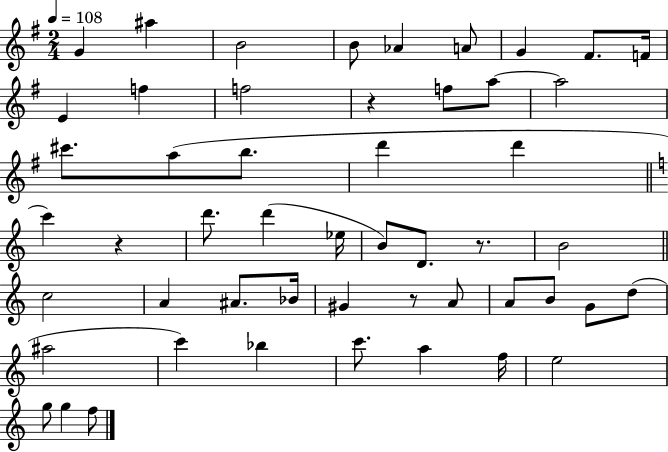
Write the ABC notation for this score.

X:1
T:
M:2/4
L:1/8
Q:1/4=108
K:G
G2 ^a2 | B4 | B _A2 =A | G2 F3/2 =F/2 |
E2 =f2 | =f4 | z2 =f a- | a4 |
^c'3/2 (a b3/2 | d'2 d'2 ||
K:C
c'2) z2 | d'3/2 (d'2 _e/2 | B) D3/2 z3/2 | B4 ||
K:C
c4 | A2 ^A3/2 _B/2 | ^G2 z A | A B G (d |
^a4 | c'2) _b2 | c'3/2 a2 f/2 | e4 |
g g2 f |]